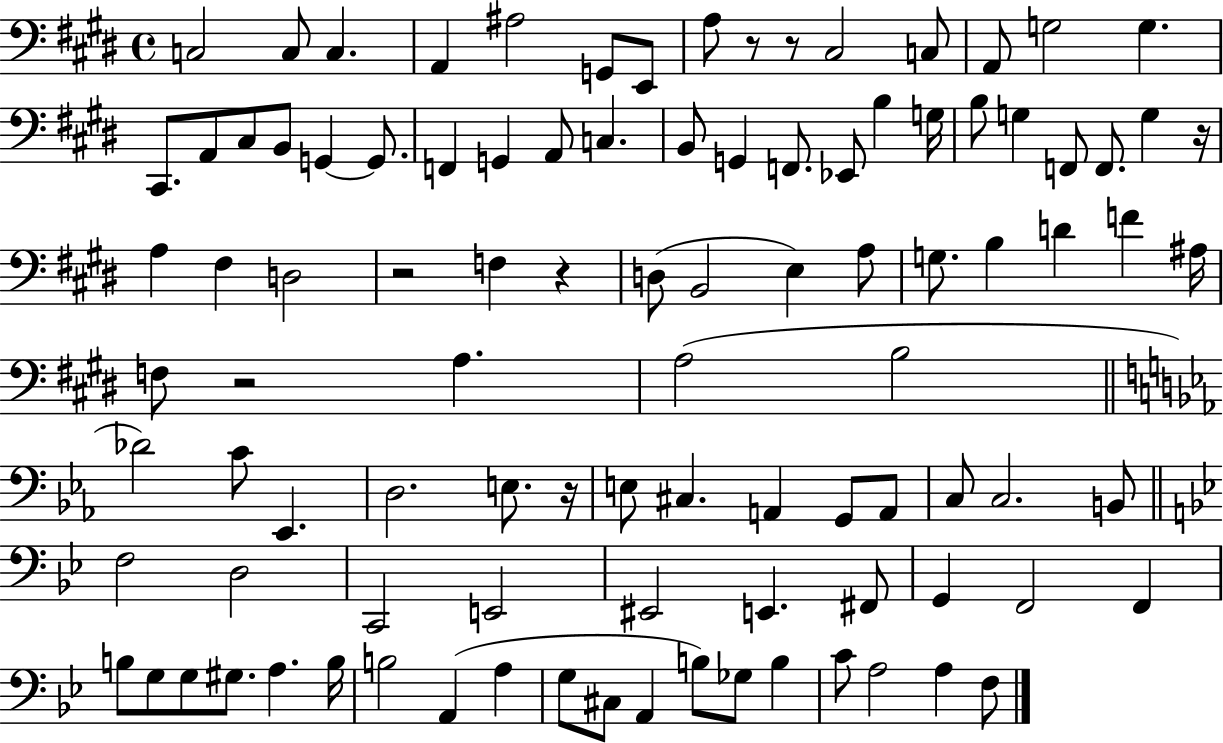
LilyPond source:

{
  \clef bass
  \time 4/4
  \defaultTimeSignature
  \key e \major
  c2 c8 c4. | a,4 ais2 g,8 e,8 | a8 r8 r8 cis2 c8 | a,8 g2 g4. | \break cis,8. a,8 cis8 b,8 g,4~ g,8. | f,4 g,4 a,8 c4. | b,8 g,4 f,8. ees,8 b4 g16 | b8 g4 f,8 f,8. g4 r16 | \break a4 fis4 d2 | r2 f4 r4 | d8( b,2 e4) a8 | g8. b4 d'4 f'4 ais16 | \break f8 r2 a4. | a2( b2 | \bar "||" \break \key ees \major des'2) c'8 ees,4. | d2. e8. r16 | e8 cis4. a,4 g,8 a,8 | c8 c2. b,8 | \break \bar "||" \break \key bes \major f2 d2 | c,2 e,2 | eis,2 e,4. fis,8 | g,4 f,2 f,4 | \break b8 g8 g8 gis8. a4. b16 | b2 a,4( a4 | g8 cis8 a,4 b8) ges8 b4 | c'8 a2 a4 f8 | \break \bar "|."
}